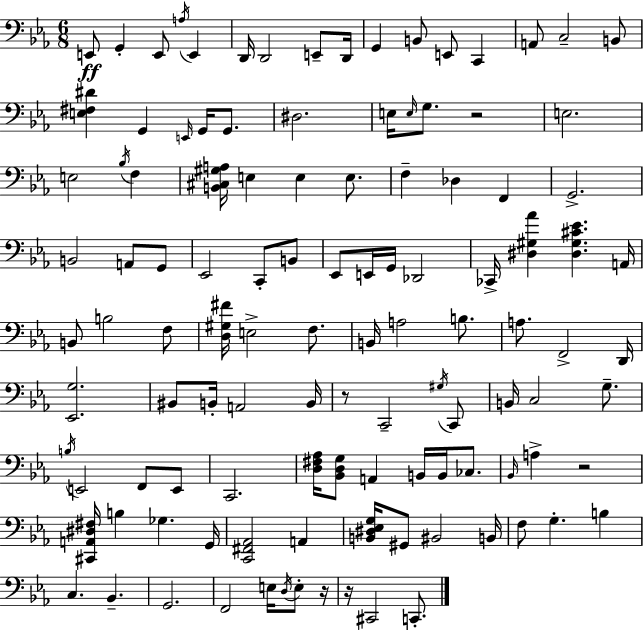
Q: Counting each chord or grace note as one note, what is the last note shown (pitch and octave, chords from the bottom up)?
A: C2